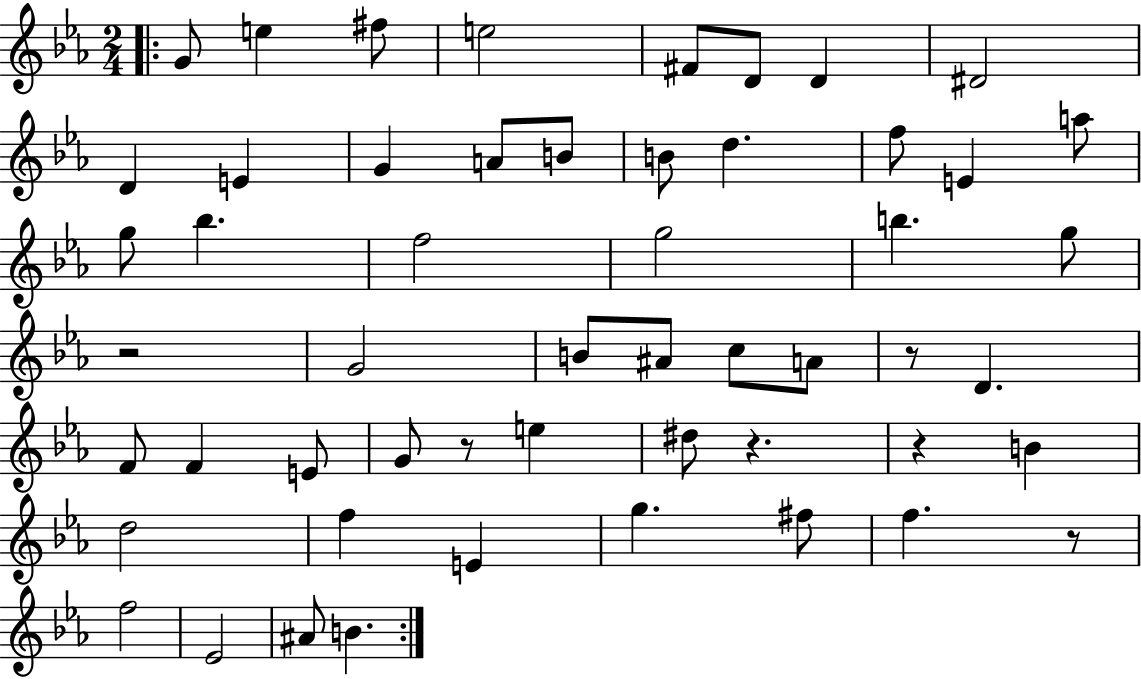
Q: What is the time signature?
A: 2/4